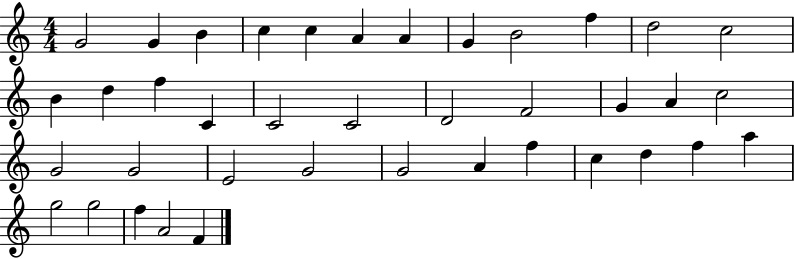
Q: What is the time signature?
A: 4/4